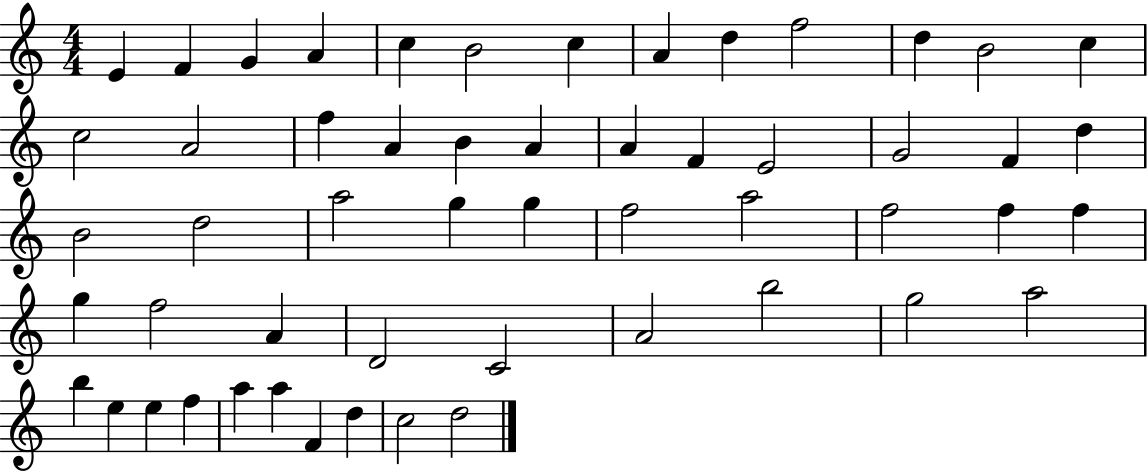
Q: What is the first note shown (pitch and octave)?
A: E4